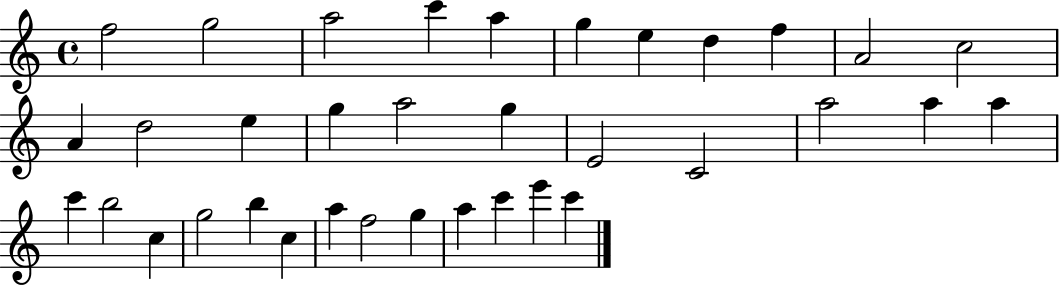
X:1
T:
M:C
L:1/8
K:C
f4 g4 | a4 c'2 a2 | g2 e2 d2 f2 | A4 c4 |
A2 d4 e2 | g2 a4 g2 | E4 C4 | a4 a2 a2 |
c'2 b4 c2 | g4 b2 c2 | a2 f4 g2 | a2 c'2 e'2 c'2 |]